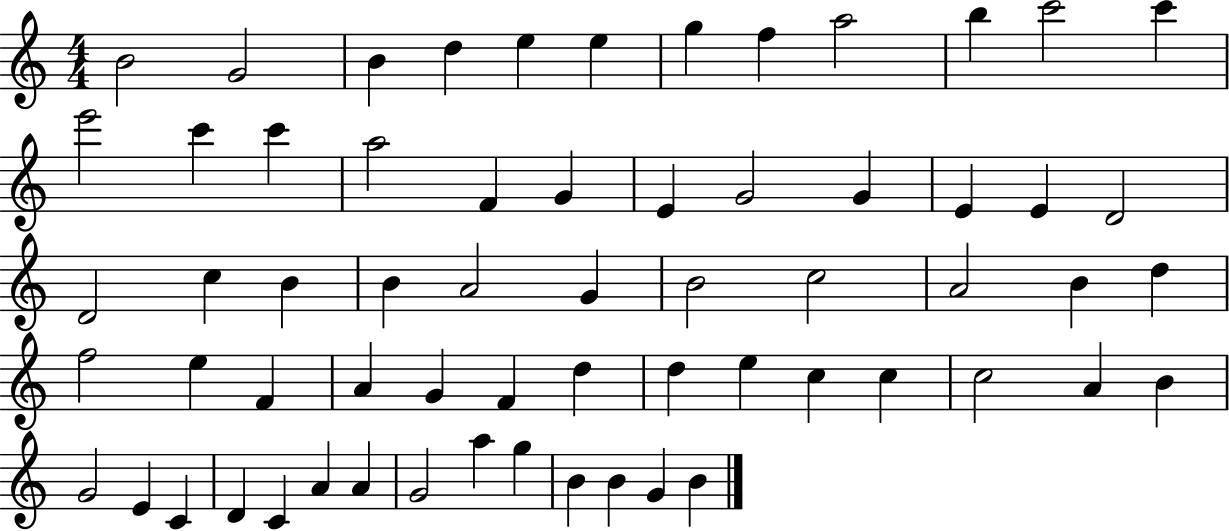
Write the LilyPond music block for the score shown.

{
  \clef treble
  \numericTimeSignature
  \time 4/4
  \key c \major
  b'2 g'2 | b'4 d''4 e''4 e''4 | g''4 f''4 a''2 | b''4 c'''2 c'''4 | \break e'''2 c'''4 c'''4 | a''2 f'4 g'4 | e'4 g'2 g'4 | e'4 e'4 d'2 | \break d'2 c''4 b'4 | b'4 a'2 g'4 | b'2 c''2 | a'2 b'4 d''4 | \break f''2 e''4 f'4 | a'4 g'4 f'4 d''4 | d''4 e''4 c''4 c''4 | c''2 a'4 b'4 | \break g'2 e'4 c'4 | d'4 c'4 a'4 a'4 | g'2 a''4 g''4 | b'4 b'4 g'4 b'4 | \break \bar "|."
}